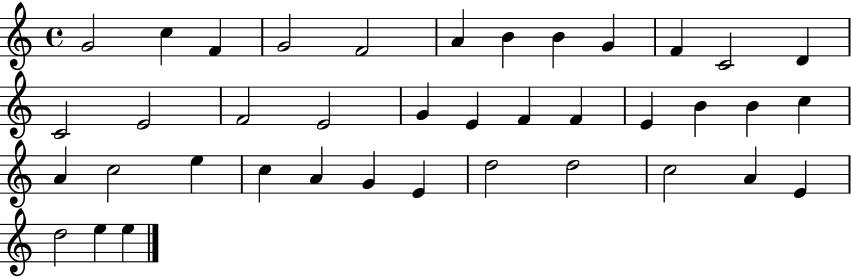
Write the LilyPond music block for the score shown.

{
  \clef treble
  \time 4/4
  \defaultTimeSignature
  \key c \major
  g'2 c''4 f'4 | g'2 f'2 | a'4 b'4 b'4 g'4 | f'4 c'2 d'4 | \break c'2 e'2 | f'2 e'2 | g'4 e'4 f'4 f'4 | e'4 b'4 b'4 c''4 | \break a'4 c''2 e''4 | c''4 a'4 g'4 e'4 | d''2 d''2 | c''2 a'4 e'4 | \break d''2 e''4 e''4 | \bar "|."
}